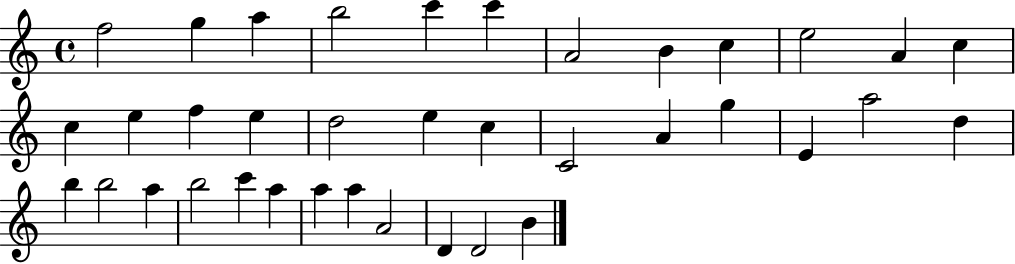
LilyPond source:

{
  \clef treble
  \time 4/4
  \defaultTimeSignature
  \key c \major
  f''2 g''4 a''4 | b''2 c'''4 c'''4 | a'2 b'4 c''4 | e''2 a'4 c''4 | \break c''4 e''4 f''4 e''4 | d''2 e''4 c''4 | c'2 a'4 g''4 | e'4 a''2 d''4 | \break b''4 b''2 a''4 | b''2 c'''4 a''4 | a''4 a''4 a'2 | d'4 d'2 b'4 | \break \bar "|."
}